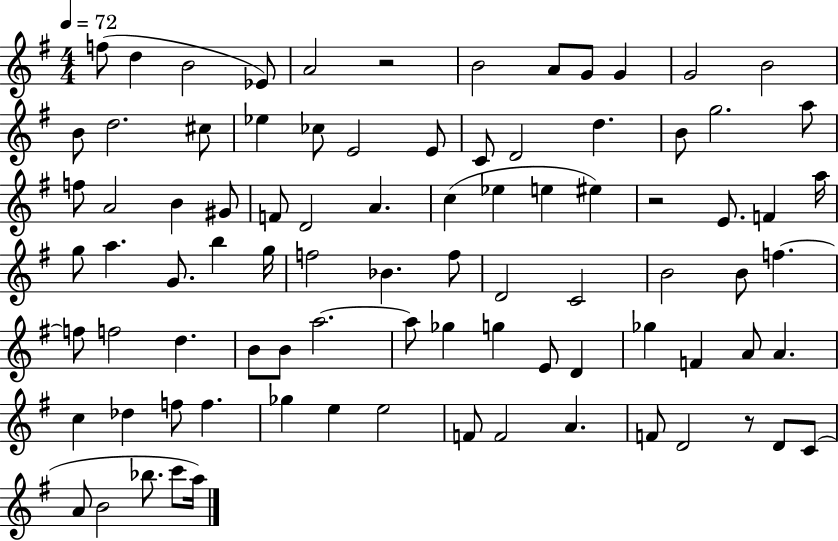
X:1
T:
M:4/4
L:1/8
Q:1/4=72
K:G
(=f d2 B4 _E) | A4 z4 | B4 A G G2 | G4 B4 |
B d6 ^c | _e2 _c =E4 =E | C D4 d3 | B g6 a |
=f A4 B2 ^G | =F D4 A3 | (c2 _e2 =e2 ^e2) | z4 E3/2 =F2 a/2 |
g a3 G3/2 b2 g/2 | =f4 _B3 =f | D4 C4 | B4 B =f3- |
=f =f4 d3 | B B a6- | a _g2 =g2 E D2 | _g2 =F2 A A3 |
c2 _d2 =f =f3 | _g2 e2 e4 | =F =F4 A3 | =F D4 z D (C |
A B4 _b3/2 c' a/2) |]